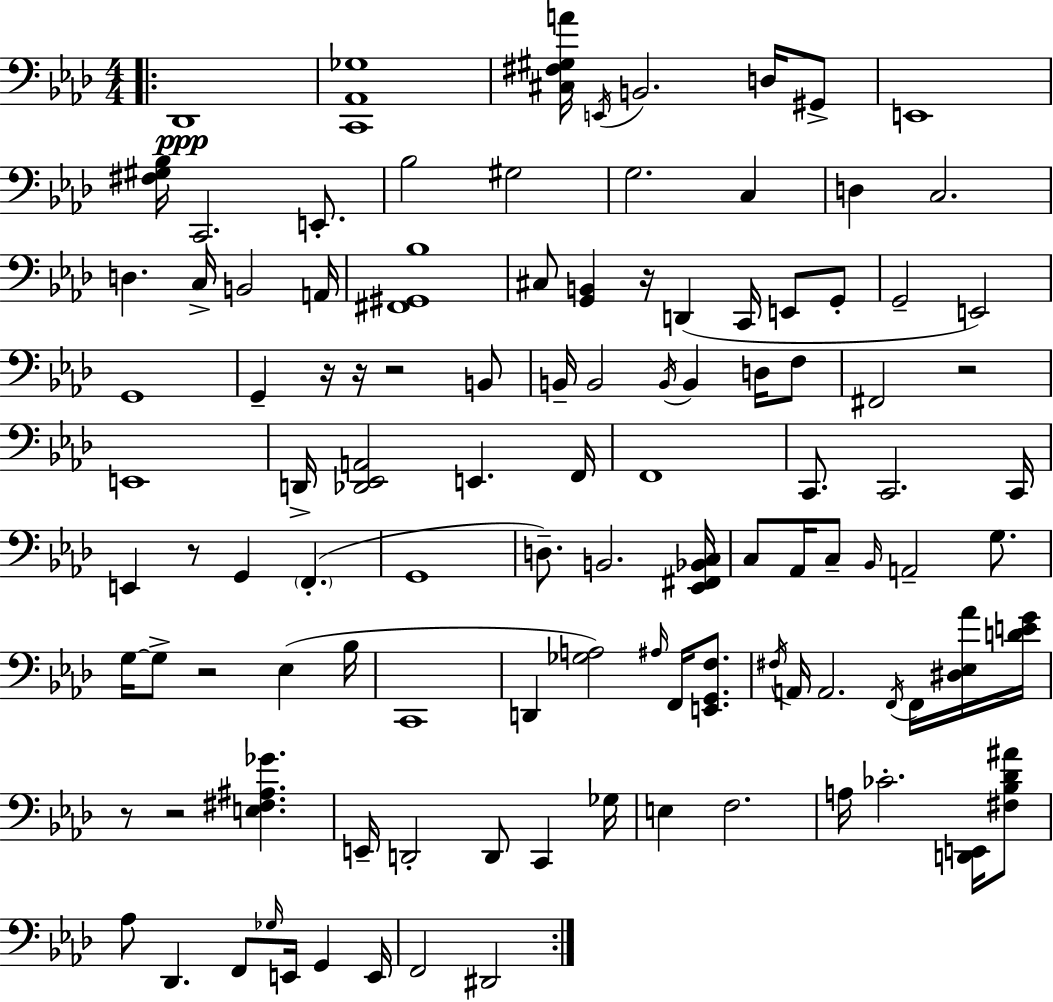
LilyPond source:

{
  \clef bass
  \numericTimeSignature
  \time 4/4
  \key f \minor
  \repeat volta 2 { \bar ".|:" des,1\ppp | <c, aes, ges>1 | <cis fis gis a'>16 \acciaccatura { e,16 } b,2. d16 gis,8-> | e,1 | \break <fis gis bes>16 c,2. e,8.-. | bes2 gis2 | g2. c4 | d4 c2. | \break d4. c16-> b,2 a,16 | <fis, gis, bes>1 | cis8 <g, b,>4 r16 d,4( c,16 e,8 g,8-. | g,2-- e,2) | \break g,1 | g,4-- r16 r16 r2 b,8 | b,16-- b,2 \acciaccatura { b,16 } b,4 d16 f8 | fis,2 r2 | \break e,1 | d,16-> <des, ees, a,>2 e,4. f,16 | f,1 | c,8. c,2. c,16 | \break e,4 r8 g,4 \parenthesize f,4.-.( | g,1 | d8.--) b,2. <ees, fis, bes, c>16 | c8 aes,16 c8-- \grace { bes,16 } a,2-- g8. | \break g16~ g8-> r2 ees4( bes16 | c,1 | d,4 <ges a>2) \grace { ais16 } f,16 <e, g, f>8. | \acciaccatura { fis16 } a,16 a,2. \acciaccatura { f,16 } f,16 <dis ees aes'>16 <d' e' g'>16 | \break r8 r2 <e fis ais ges'>4. | e,16-- d,2-. d,8 c,4 ges16 | e4 f2. | a16 ces'2.-. <d, e,>16 <fis bes des' ais'>8 | \break aes8 des,4. f,8 \grace { ges16 } e,16 g,4 e,16 | f,2 dis,2 | }
}